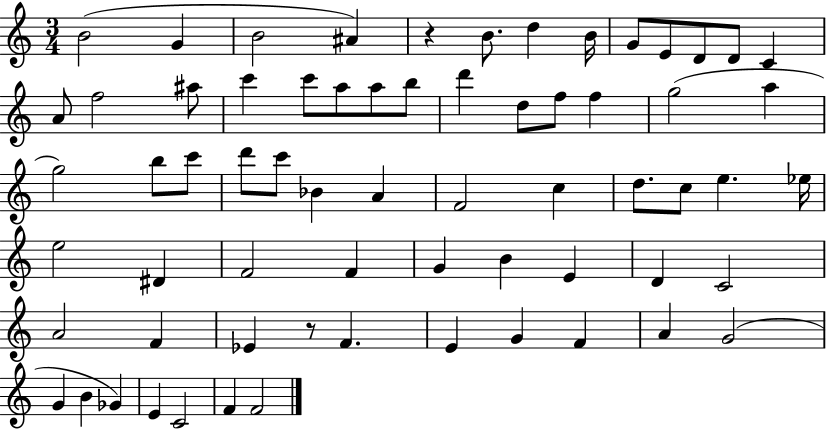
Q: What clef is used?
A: treble